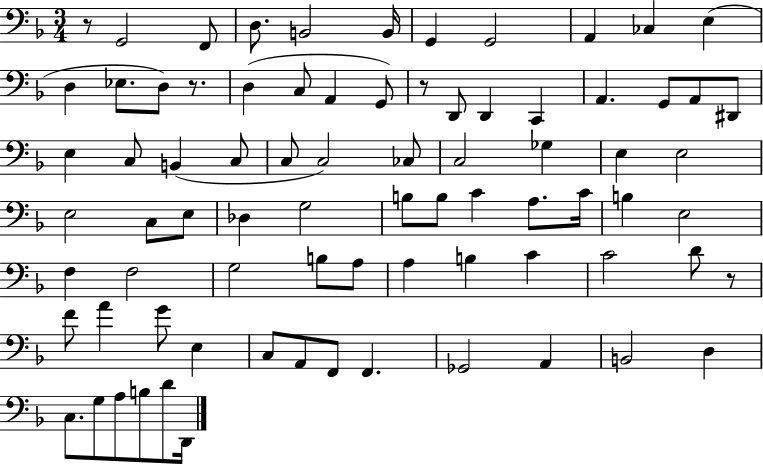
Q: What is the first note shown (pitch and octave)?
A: G2